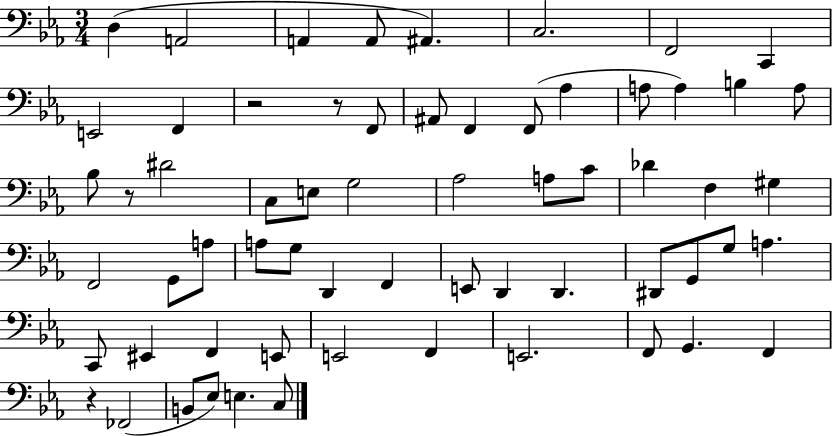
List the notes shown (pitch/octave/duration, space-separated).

D3/q A2/h A2/q A2/e A#2/q. C3/h. F2/h C2/q E2/h F2/q R/h R/e F2/e A#2/e F2/q F2/e Ab3/q A3/e A3/q B3/q A3/e Bb3/e R/e D#4/h C3/e E3/e G3/h Ab3/h A3/e C4/e Db4/q F3/q G#3/q F2/h G2/e A3/e A3/e G3/e D2/q F2/q E2/e D2/q D2/q. D#2/e G2/e G3/e A3/q. C2/e E#2/q F2/q E2/e E2/h F2/q E2/h. F2/e G2/q. F2/q R/q Fb2/h B2/e Eb3/e E3/q. C3/e